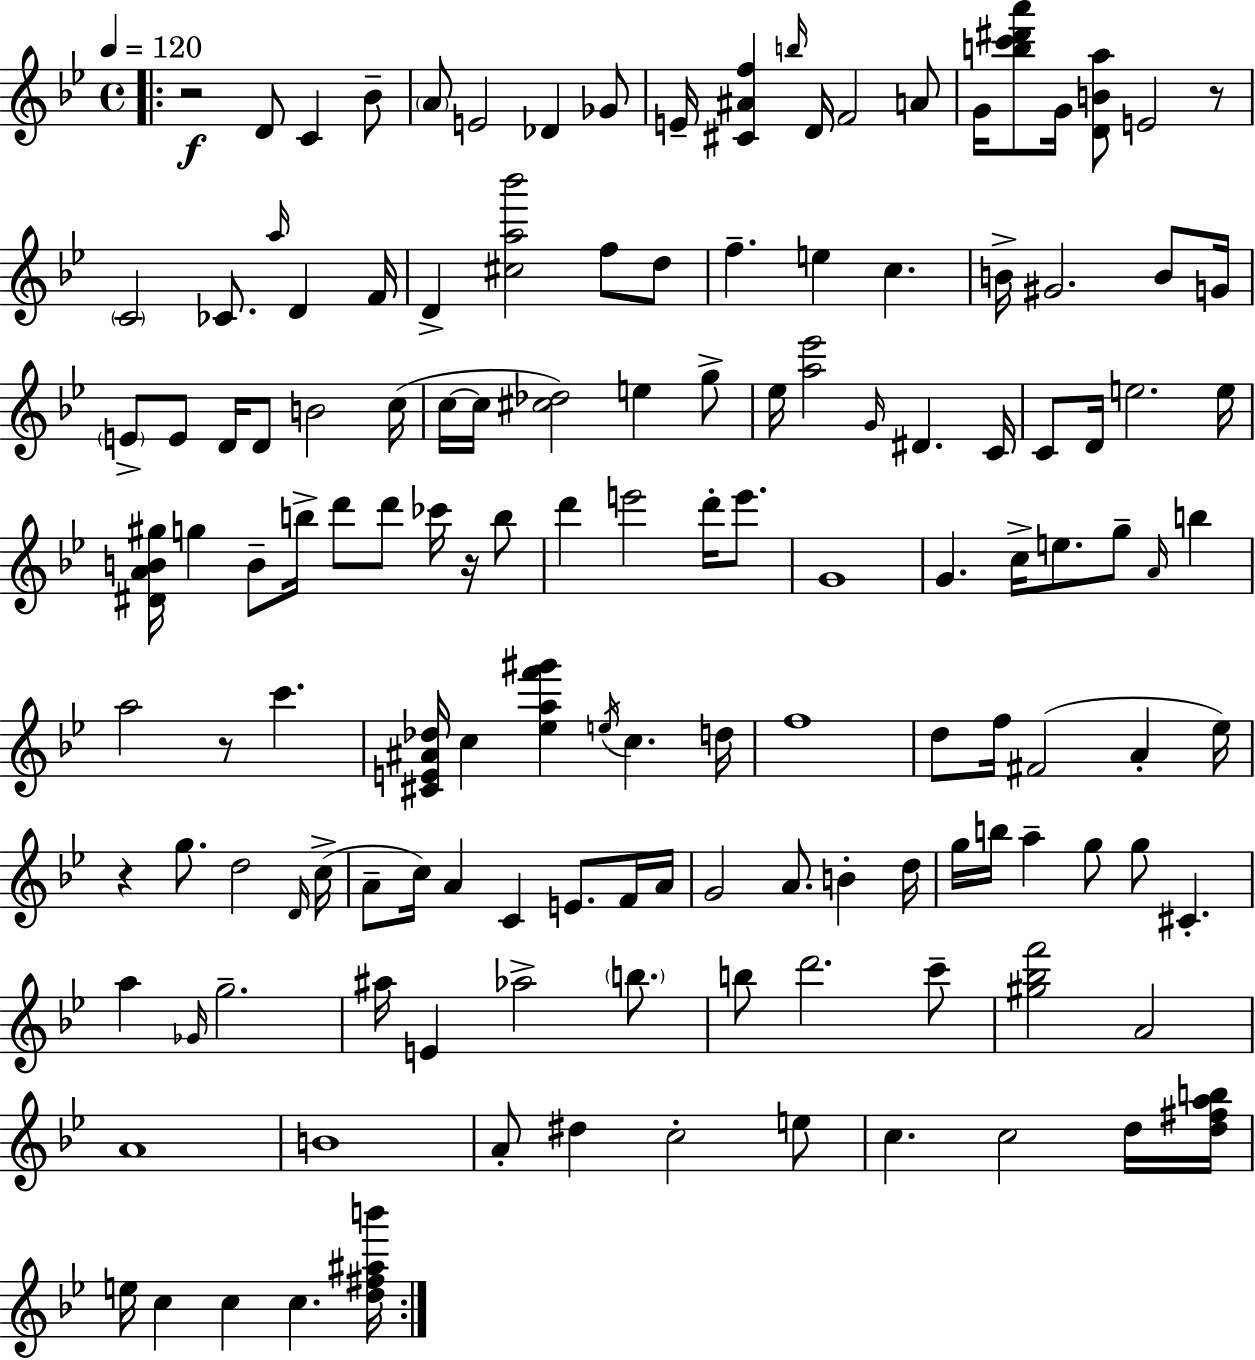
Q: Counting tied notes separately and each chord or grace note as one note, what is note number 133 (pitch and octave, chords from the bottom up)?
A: C5